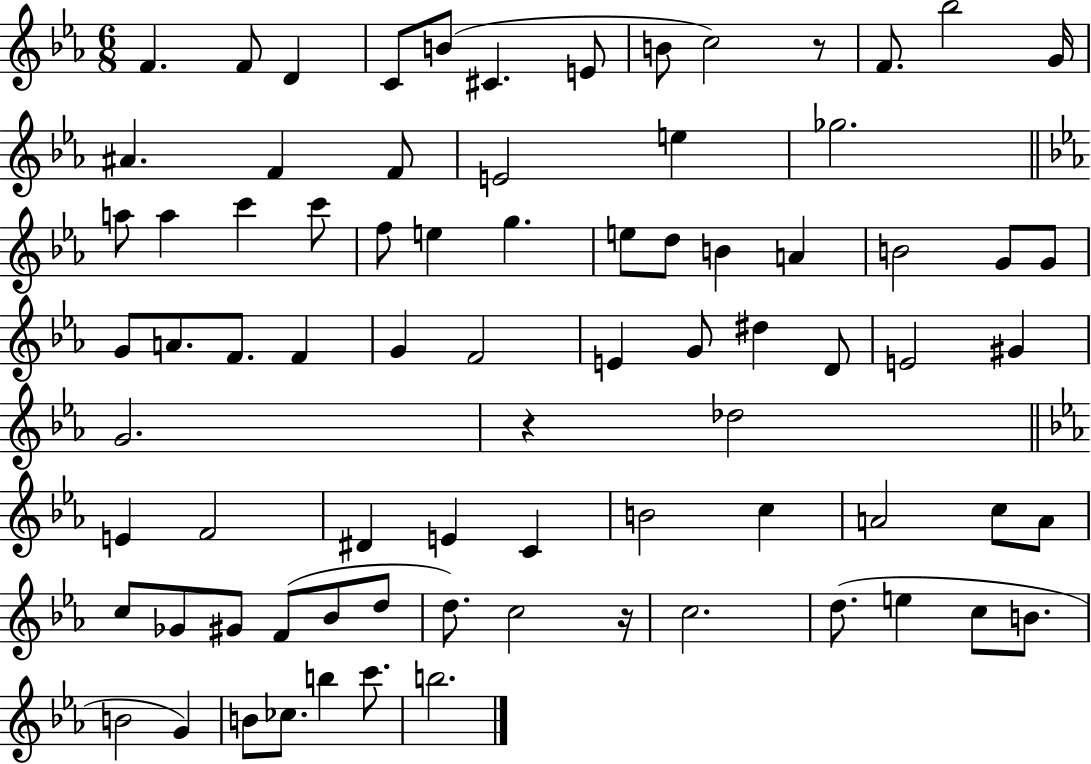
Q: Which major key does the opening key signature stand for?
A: Eb major